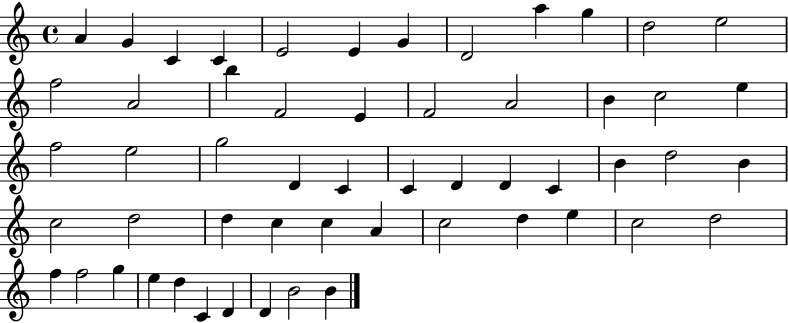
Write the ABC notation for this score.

X:1
T:
M:C
L:1/8
K:C
A2 G2 C2 C2 | E4 E2 G2 | D4 a2 g2 | d4 e4 |
f4 A4 | b2 F4 E2 | F4 A4 | B2 c4 e2 |
f4 e4 | g4 D2 C2 | C2 D2 D2 C2 | B2 d4 B2 |
c4 d4 | d2 c2 c2 A2 | c4 d2 e2 | c4 d4 |
f2 f4 g2 | e2 d2 C2 D2 | D2 B4 B2 |]